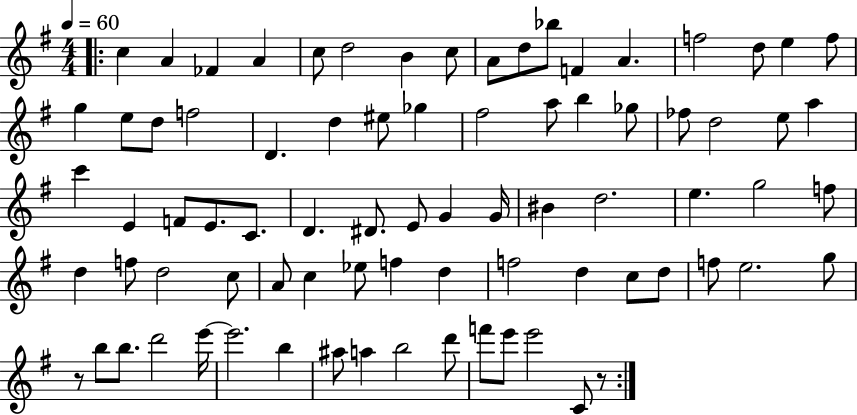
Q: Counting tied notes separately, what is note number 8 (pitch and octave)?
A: C5